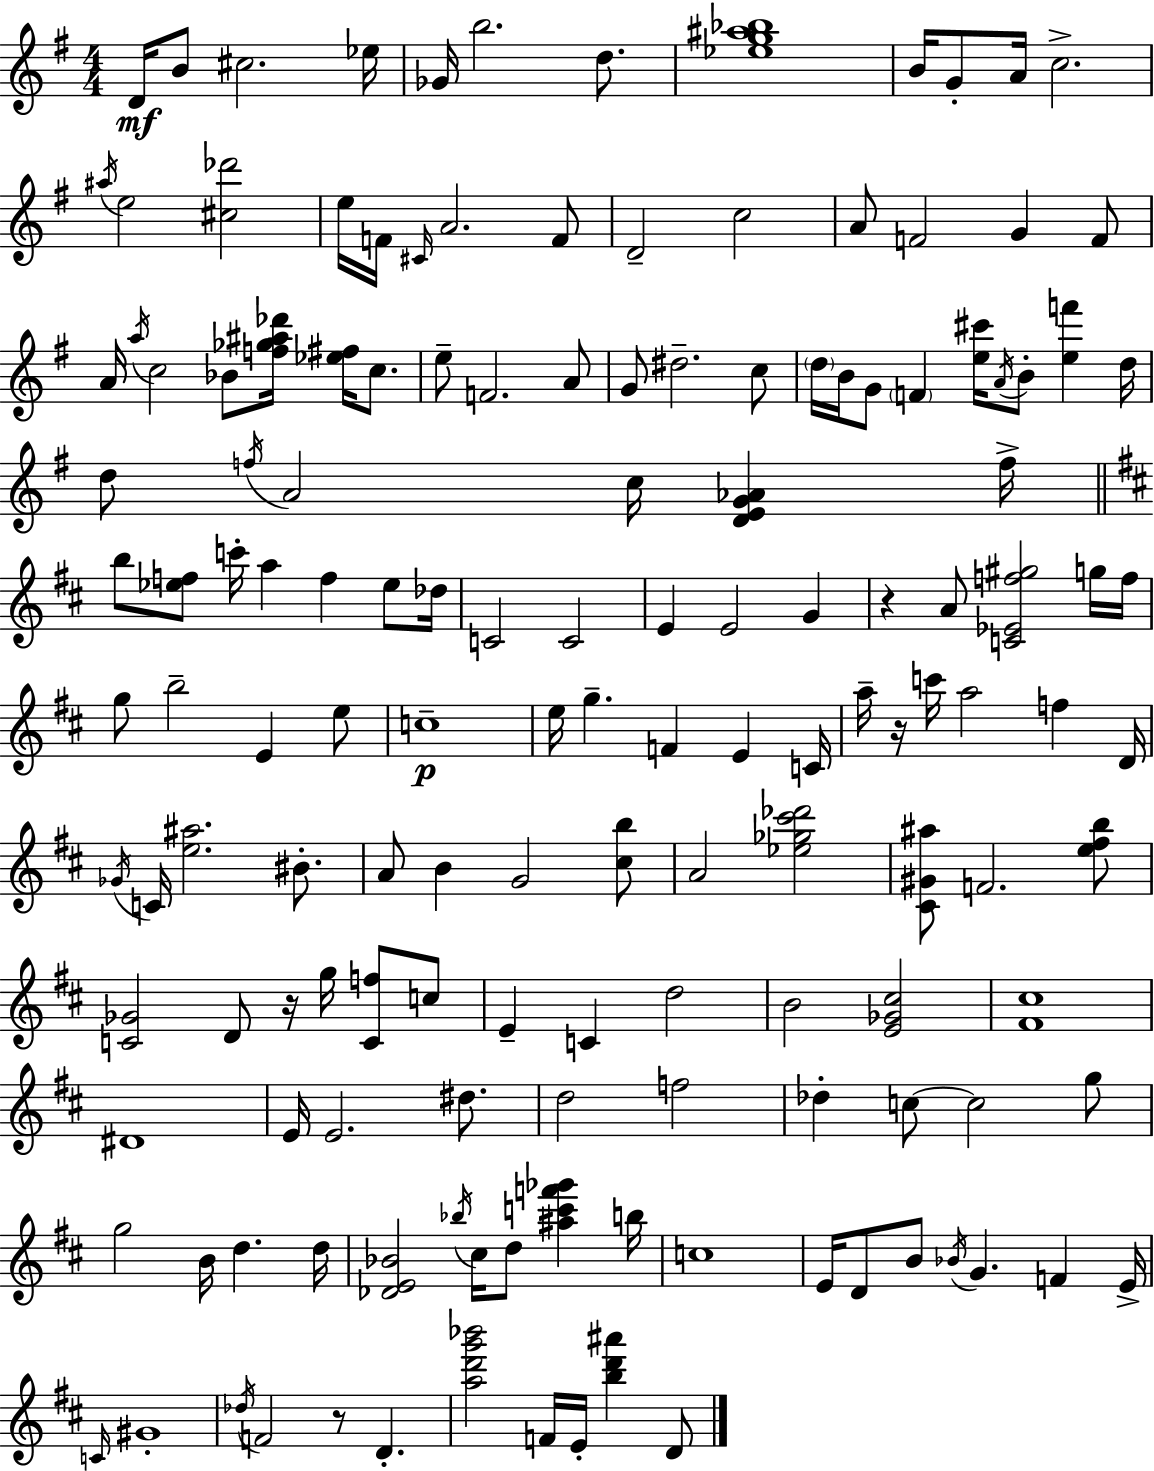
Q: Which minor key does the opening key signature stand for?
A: E minor